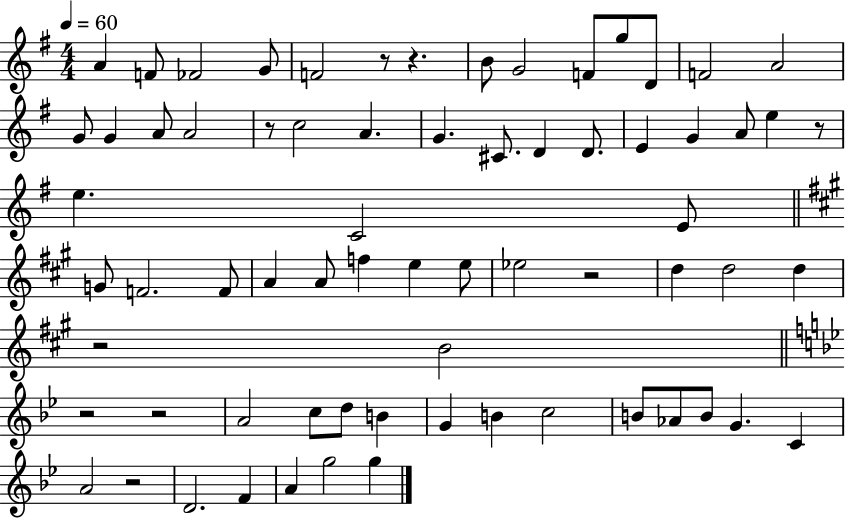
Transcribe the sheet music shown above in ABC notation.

X:1
T:
M:4/4
L:1/8
Q:1/4=60
K:G
A2 =F _F4 G | =F4 z z3 | B G4 =F g D | =F4 A4 |
G G2 A A4 | z c4 A3 | G3 ^C3/2 D2 D3/2 | E2 G2 A e2 z |
e3 C4 E ||
K:A
=G =F6 =F | A2 A =f2 e2 e | _e4 z4 | d2 d4 d2 |
z4 B4 ||
K:Gm
z4 z4 | A4 c d =B2 | G2 =B2 c4 | =B _A =B G3 C2 |
A4 z4 | D6 F2 | A2 g4 g2 |]